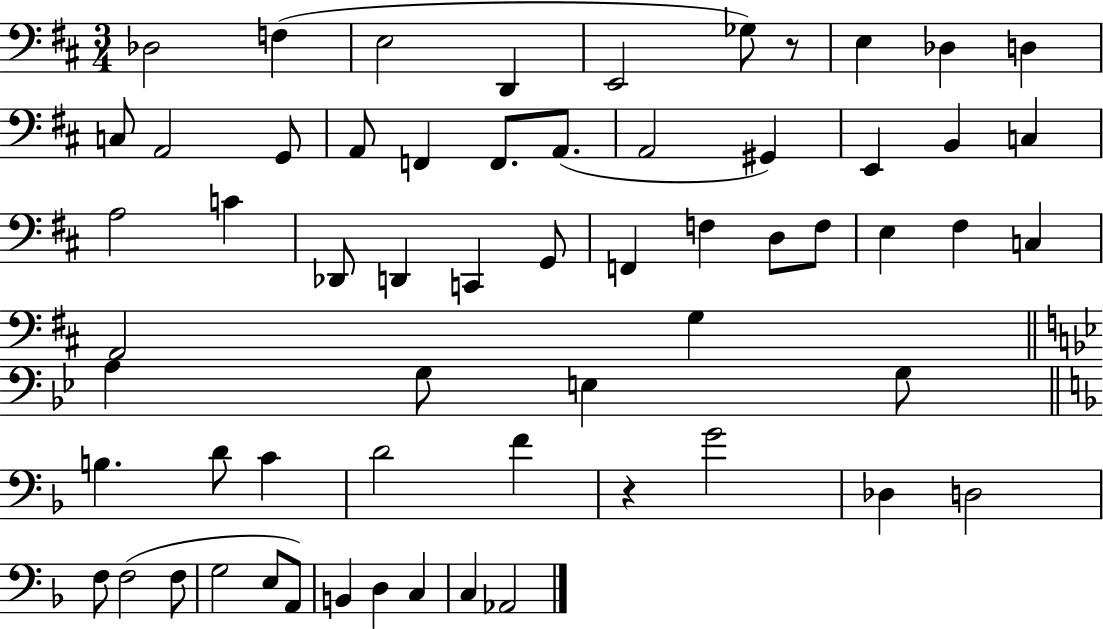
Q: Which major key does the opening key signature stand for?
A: D major